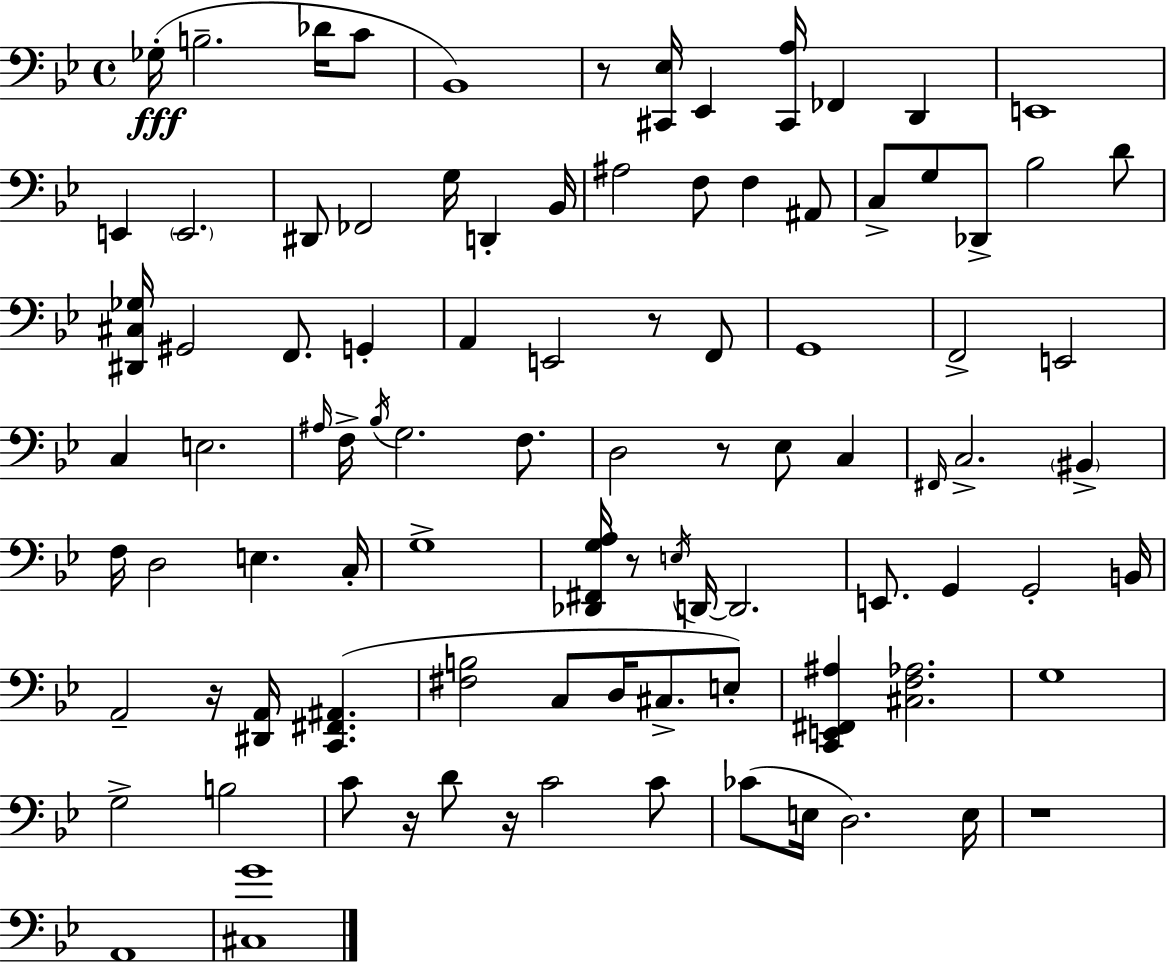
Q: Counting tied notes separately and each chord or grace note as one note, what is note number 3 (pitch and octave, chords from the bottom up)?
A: Db4